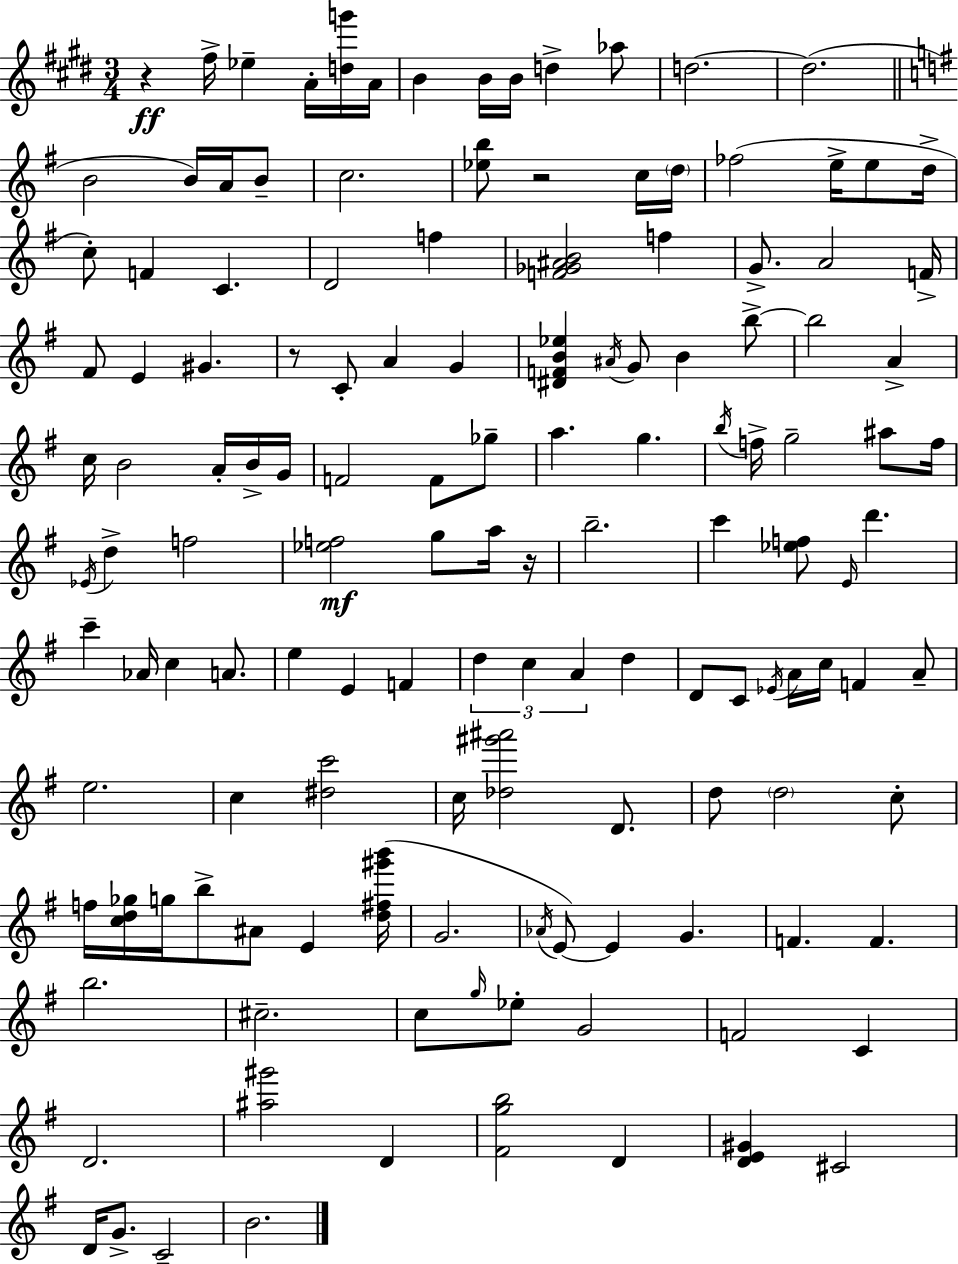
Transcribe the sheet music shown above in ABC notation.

X:1
T:
M:3/4
L:1/8
K:E
!ff!z2 !accent!f/2 !tenuto!_e2 .A/2 [=d=g']/2 A/2 | B2 B/2 B/2 !accent!=d2 _a | =d6- | (=d6 ||
K:G
B4 B/2) A/2 !tenuto!B | c6 | [_eb] z4 c/2 d/2 | (_f4 !accent!e/2 e !accent!d/2 |
.c) =F2 C3 | D4 =f2 | [=F_G^AB]4 =f2 | !accent!G3/2 A4 !accent!=F/2 |
F E2 ^G3 | z .C A2 G2 | [^D=FB_e]2 {/^A/2} G B2 !accent!b- | b4 !accent!A2 |
c/2 B4 .A/2 !accent!B/2 G/2 | =F4 =F !tenuto!_g | a3 g3 | {/b/2} !accent!=f/2 !tenuto!g4 ^a =f/2 |
{/_E/2} !accent!d2 =f4 | !mf![_e=f]4 g a/2 z/2 | !tenuto!b6 | c'2 [_e=f] {=E/2} d'3 |
!tenuto!c'2 _A/2 c2 =A3/2 | e2 E2 =F2 | (3d2 c2 A2 d2 | D C {/_E/2} A/2 c/2 =F2 !tenuto!A |
e6 | c2 [^dc']4 | c/2 [_d^g'^a']4 =D3/2 | d d4 .c |
=f/2 [cd_g]/2 =g/2 !accent!b ^A E2 ([d^f^g'b']/2 | G6 | {/_A/2} E-) E2 G3 | =F3 =F3 |
b6 | !tenuto!^c6 | c {g/2} ._e G4 | =F4 C2 |
D6 | [^a^g']4 D2 | [Fgb]4 D2 | [DE^G]2 ^C4 |
D/2 !accent!G3/2 !tenuto!C4 | B6 |]